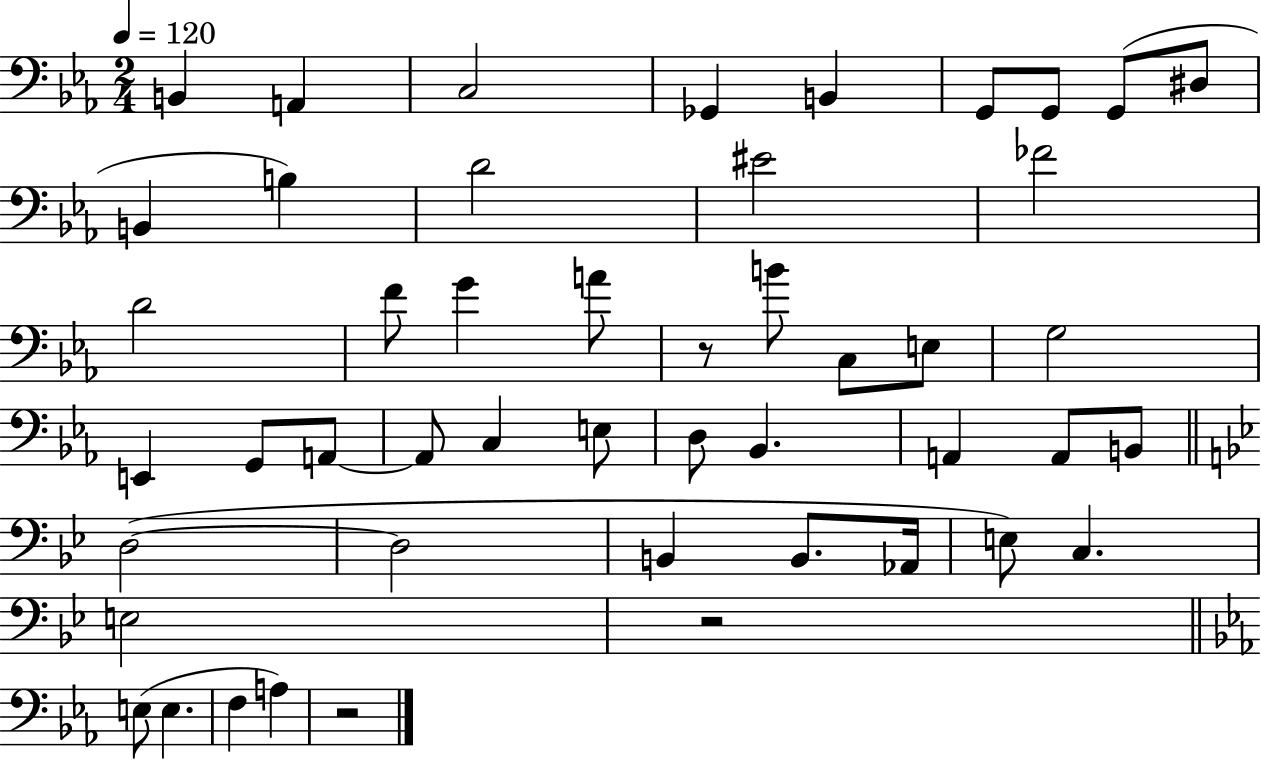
{
  \clef bass
  \numericTimeSignature
  \time 2/4
  \key ees \major
  \tempo 4 = 120
  b,4 a,4 | c2 | ges,4 b,4 | g,8 g,8 g,8( dis8 | \break b,4 b4) | d'2 | eis'2 | fes'2 | \break d'2 | f'8 g'4 a'8 | r8 b'8 c8 e8 | g2 | \break e,4 g,8 a,8~ | a,8 c4 e8 | d8 bes,4. | a,4 a,8 b,8 | \break \bar "||" \break \key bes \major d2~( | d2 | b,4 b,8. aes,16 | e8) c4. | \break e2 | r2 | \bar "||" \break \key ees \major e8( e4. | f4 a4) | r2 | \bar "|."
}